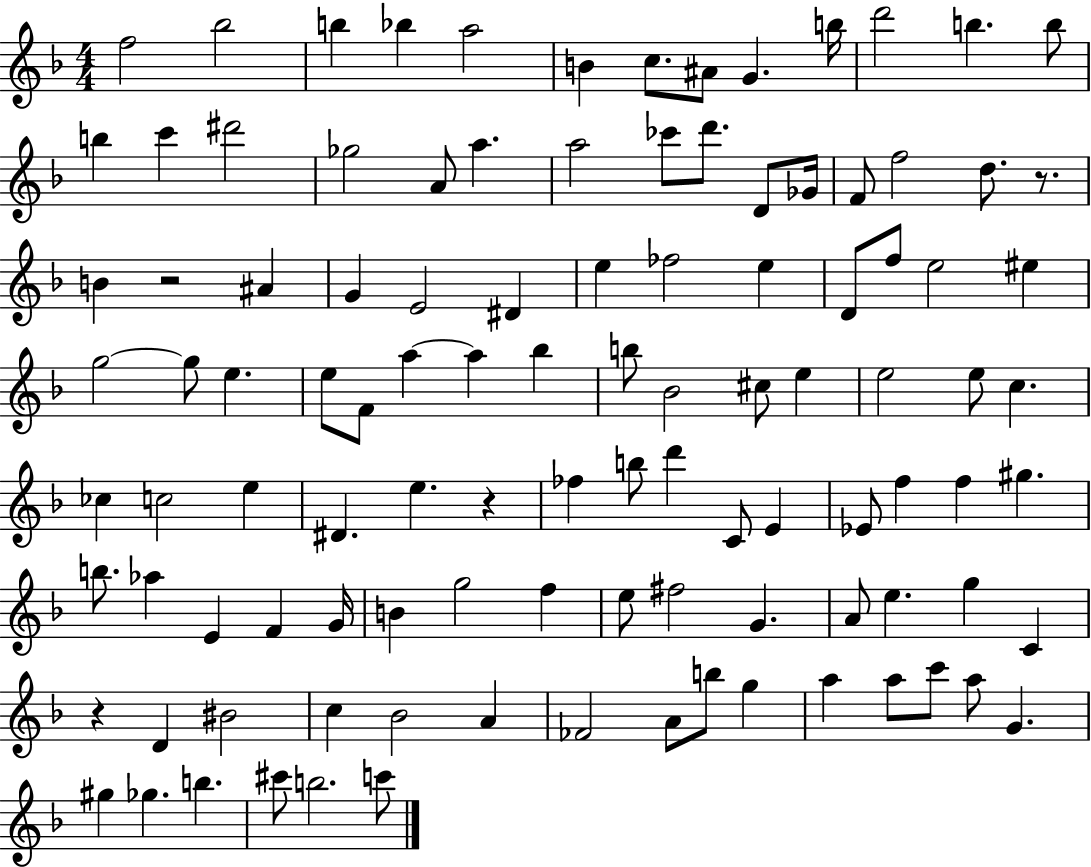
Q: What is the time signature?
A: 4/4